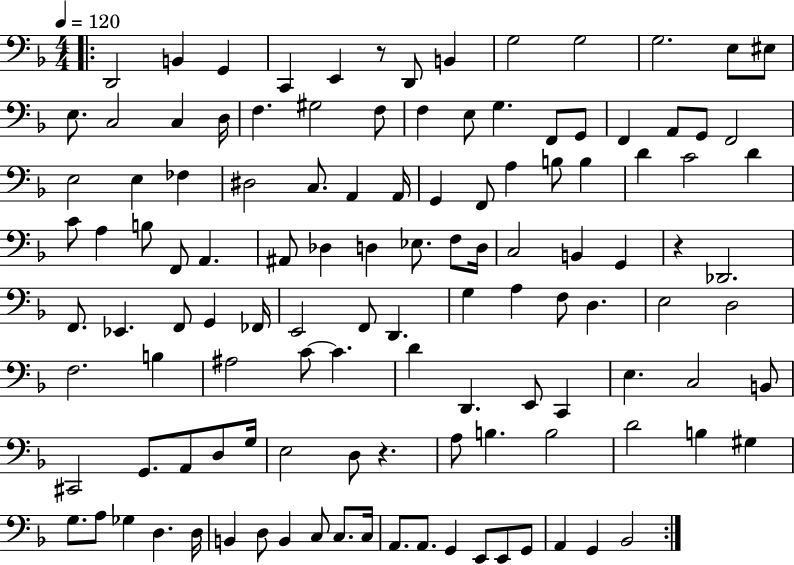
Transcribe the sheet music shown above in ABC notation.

X:1
T:
M:4/4
L:1/8
Q:1/4=120
K:F clef=bass
|: D,,4 =B,,2 G,,2 | C,,2 E,,2 z D,, =B,,2 | G,4 G,4 | G,6 E, ^E, |
E,3/2 C,4 C,2 D,/2 | F,3 ^G,4 F, | F,2 E, G,3 F,, G,, | F,,2 A,, G,, F,,4 |
E,4 E,2 _F,2 | ^D,4 C,3/2 A,,2 A,,/2 | G,,2 F,, A,2 =B, =B,2 | D2 C4 D2 |
C A,2 =B, F,, A,,3 | ^A,, _D,2 =D,2 _E,3/2 F, =D,/2 | C,4 =B,,2 G,,2 | z2 _D,,6 |
F,,3/2 _E,,3 F,, G,,2 _F,,/2 | E,,4 F,, D,,3 | G,2 A,2 F, D,3 | E,4 D,4 |
F,6 =B,2 | ^A,4 C- C3 | D2 D,,3 E,, C,,2 | E,3 C,4 =B,, |
^C,,4 G,,3/2 A,, D, G,/2 | E,4 D, z3 | A, =B,3 =B,4 | D4 =B,2 ^G,2 |
G,3/2 A, _G,2 D,3 D,/2 | =B,,2 D, =B,,2 C, C,3/2 C,/2 | A,,3/2 A,,3/2 G,,2 E,, E,, G,, | A,,2 G,,2 B,,4 :|